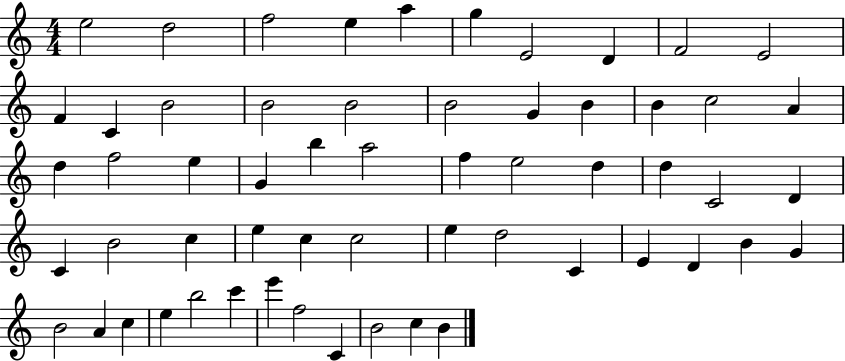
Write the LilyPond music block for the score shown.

{
  \clef treble
  \numericTimeSignature
  \time 4/4
  \key c \major
  e''2 d''2 | f''2 e''4 a''4 | g''4 e'2 d'4 | f'2 e'2 | \break f'4 c'4 b'2 | b'2 b'2 | b'2 g'4 b'4 | b'4 c''2 a'4 | \break d''4 f''2 e''4 | g'4 b''4 a''2 | f''4 e''2 d''4 | d''4 c'2 d'4 | \break c'4 b'2 c''4 | e''4 c''4 c''2 | e''4 d''2 c'4 | e'4 d'4 b'4 g'4 | \break b'2 a'4 c''4 | e''4 b''2 c'''4 | e'''4 f''2 c'4 | b'2 c''4 b'4 | \break \bar "|."
}